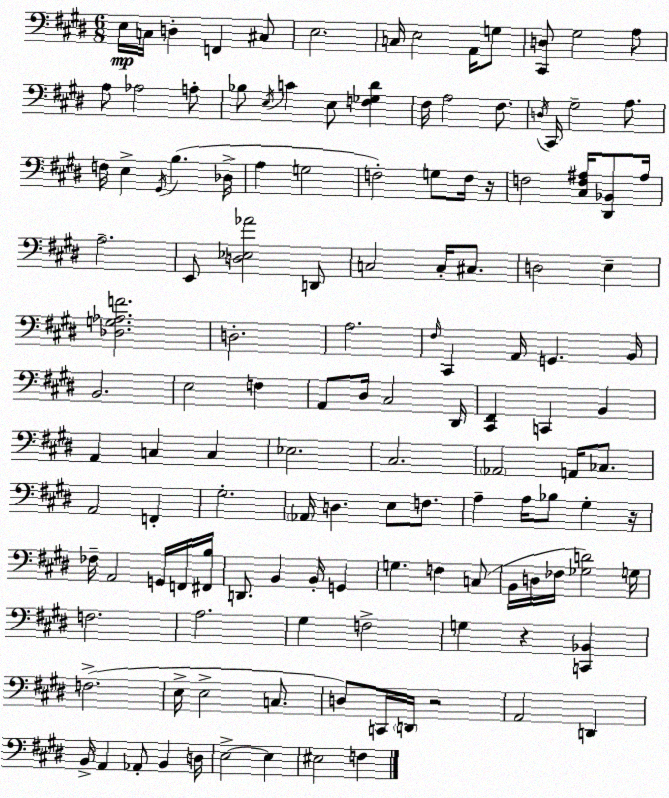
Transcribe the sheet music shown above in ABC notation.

X:1
T:
M:6/8
L:1/8
K:E clef=bass
!mp!E,/2 =C,/2 .=D,2 =F,,2 ^C, | E,6 | =C,/2 E,4 A,,/2 =G, | [C,,=D,] G,4 A, |
A, _A,4 .=A, | _B, {/E,/2} =C2 E, [=F,_G,D]2 | F,/2 A,4 F,3/2 | {/=D,/2} C,,/2 !tenuto!G,4 A,3/2 |
=F,/2 !accent!E,2 {/G,,/2} (B,3 !accent!_D,/2 | A,2 =G,4 | .=F,4) =G, =F,/2 z/2 | =F,4 [C,=F,^A,]/2 [D,,_B,,] ^A,/2 |
!tenuto!A,6 | E,, [=D,_E,_A]4 =D,, | =C,4 .=C,/2 ^C,3/2 | =D,4 !tenuto!E,2 |
[_D,=G,_A,=F]6 | .=D,6 | A,6 | {F,/2} C,,2 A,,/2 =G,,3 B,,/2 |
B,,6 | E,4 =F,2 | A,, D,/2 C,4 D,,/2 | [C,,F,,]2 =C,,2 B,,2 |
A,,2 =C,2 =C,2 | _E,6 | C,6 | _A,,4 =A,,/2 _C,3/2 |
A,,4 .=F,,2 | .G,6 | _A,,/2 =D,3 E, =F,3/2 | !tenuto!A,2 A,/2 _B, .G,2 z/2 |
!tenuto!_F,/2 A,,4 =G,,/2 =F,,/2 [^F,,B,]/2 | =D,,3/2 B,,2 .B,,/2 =G,,2 | =G,3 =F,2 (=C, | B,,/2 =D,/2 _F,/2 [_G,=D]4) =G,/2 |
=F,6 | A,6 | G,2 !accent!=F,4 | =G,2 z2 [=C,,_B,,]2 |
(!accent!=F,6 | !accent!E,/2 !accent!E,4 =C,3/2 | =D,) =C,,/2 =D,,/2 z4 | A,,4 =D,,2 |
!accent!B,,/2 A,,2 ._A,, B,,2 =D,/2 | !accent!E,4- E,2 | ^E,4 =F,2 |]